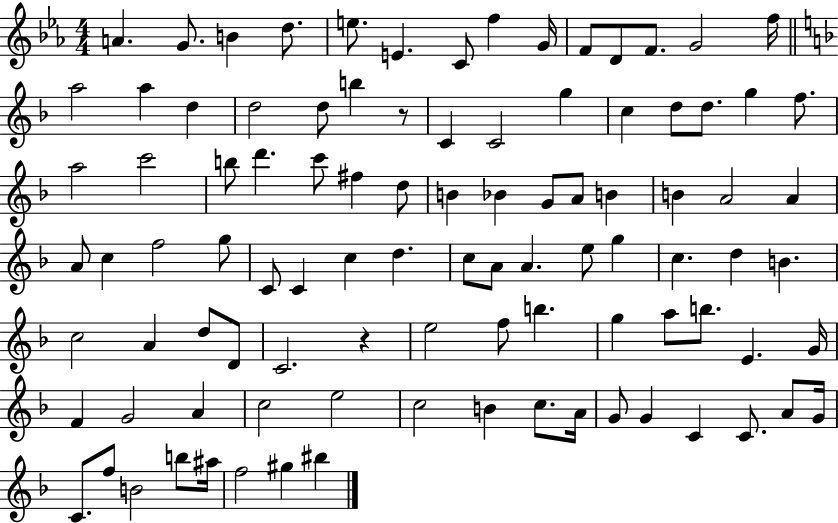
X:1
T:
M:4/4
L:1/8
K:Eb
=A3 G3/2 =B2 d3/2 | =e3/2 =E3 C f2 G/2 | F D F3/2 G4 f/2 ||
K:Dm
a4 a2 d2 | d4 d =b2 z | C2 C4 g2 | c2 d d3/2 g2 f3/2 |
a4 c'4 | =b d'3 c' ^f2 d | =B2 _B2 G A =B2 | =B2 A4 A2 |
A c2 f4 g | C C2 c2 d3 | c A A3 e g2 | c3 d2 =B3 |
c4 A2 d D | C6 z2 | e4 f =b3 | g2 a =b3/2 E3 G/2 |
F2 G4 A2 | c4 e4 | c4 =B2 c3/2 A/2 | G G2 C2 C3/2 A G/2 |
C3/2 f =B4 =b ^a/2 | f4 ^g2 ^b2 |]